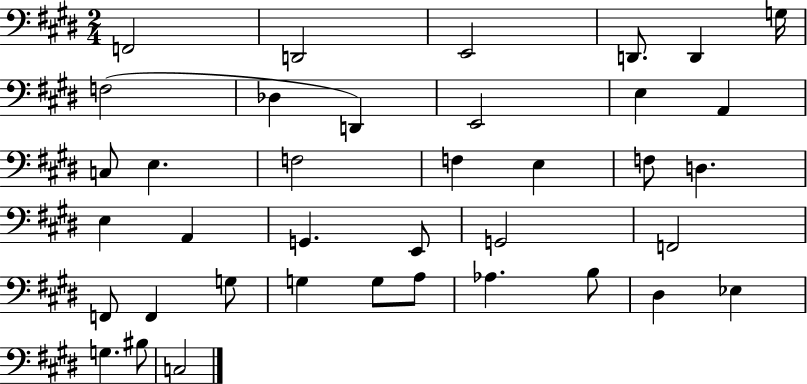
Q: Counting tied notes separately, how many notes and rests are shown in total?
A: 38